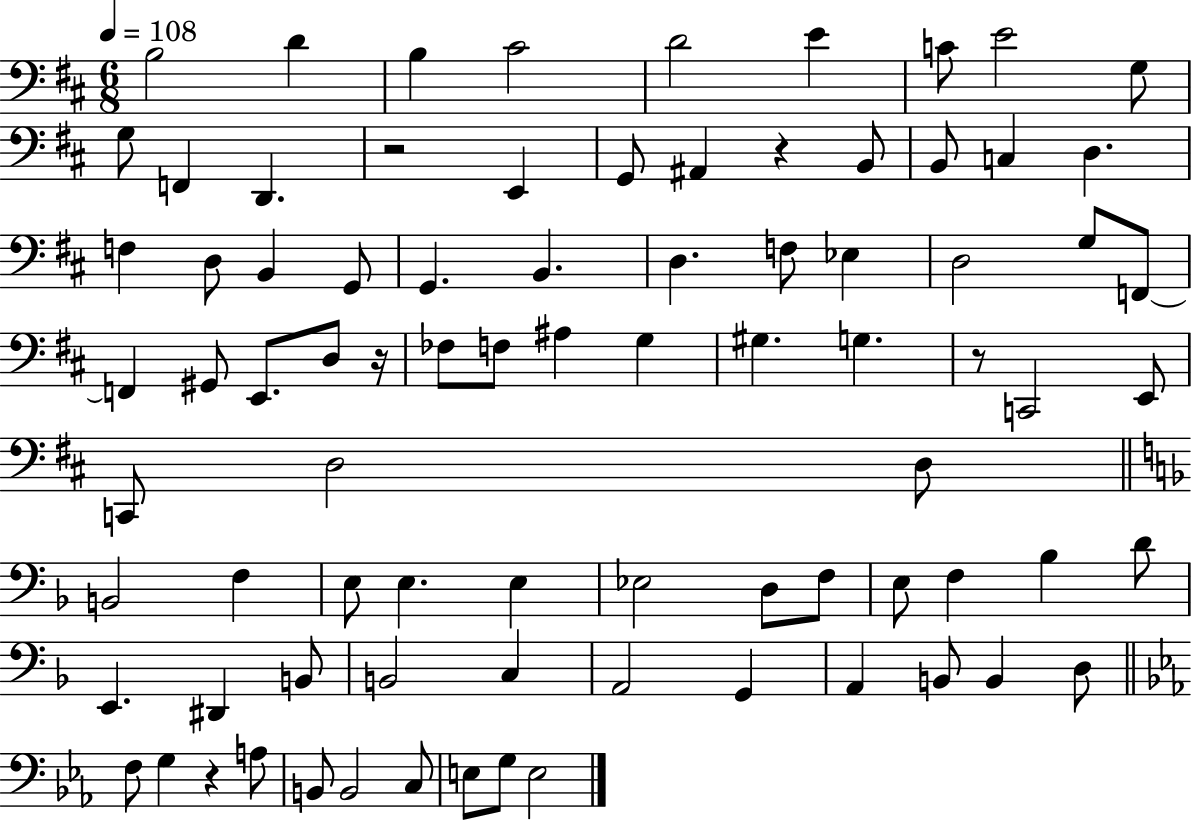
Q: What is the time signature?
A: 6/8